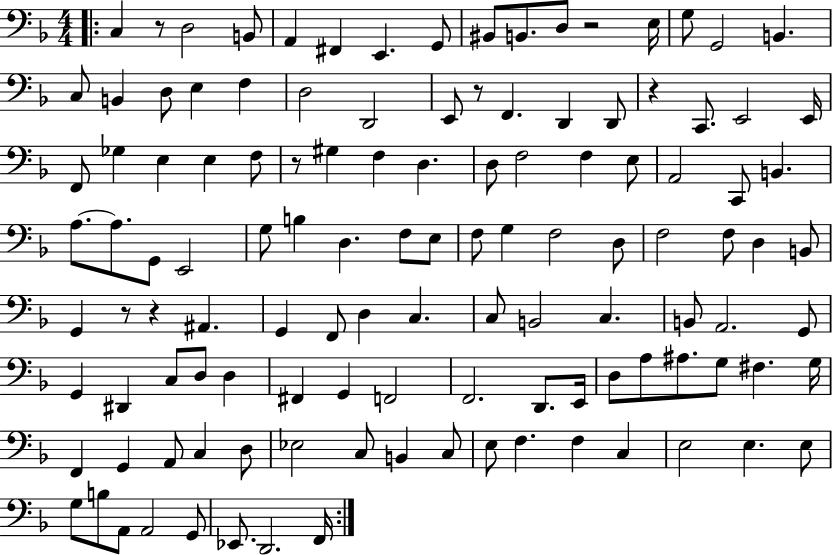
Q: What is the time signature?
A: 4/4